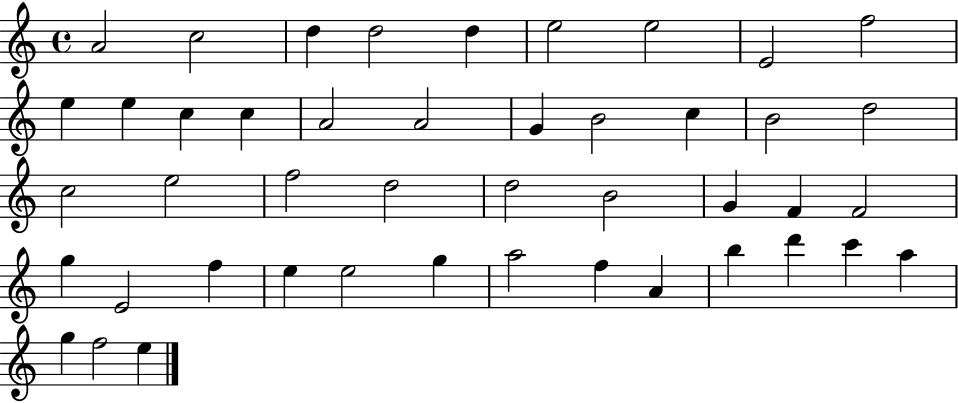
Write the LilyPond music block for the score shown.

{
  \clef treble
  \time 4/4
  \defaultTimeSignature
  \key c \major
  a'2 c''2 | d''4 d''2 d''4 | e''2 e''2 | e'2 f''2 | \break e''4 e''4 c''4 c''4 | a'2 a'2 | g'4 b'2 c''4 | b'2 d''2 | \break c''2 e''2 | f''2 d''2 | d''2 b'2 | g'4 f'4 f'2 | \break g''4 e'2 f''4 | e''4 e''2 g''4 | a''2 f''4 a'4 | b''4 d'''4 c'''4 a''4 | \break g''4 f''2 e''4 | \bar "|."
}